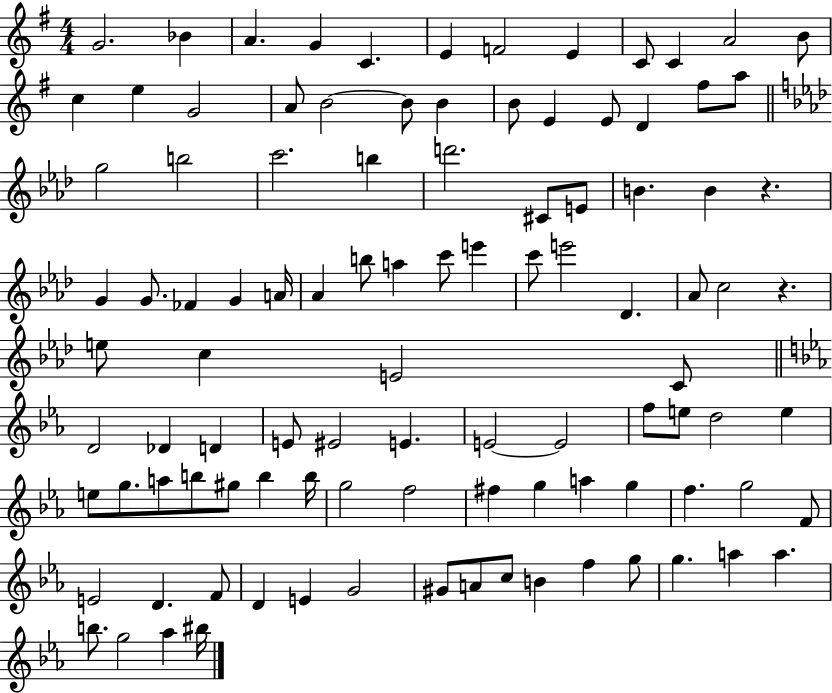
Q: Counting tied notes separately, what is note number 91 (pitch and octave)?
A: B4